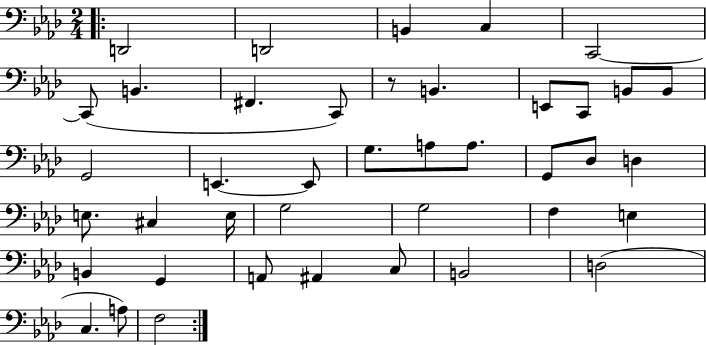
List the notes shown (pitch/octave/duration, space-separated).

D2/h D2/h B2/q C3/q C2/h C2/e B2/q. F#2/q. C2/e R/e B2/q. E2/e C2/e B2/e B2/e G2/h E2/q. E2/e G3/e. A3/e A3/e. G2/e Db3/e D3/q E3/e. C#3/q E3/s G3/h G3/h F3/q E3/q B2/q G2/q A2/e A#2/q C3/e B2/h D3/h C3/q. A3/e F3/h